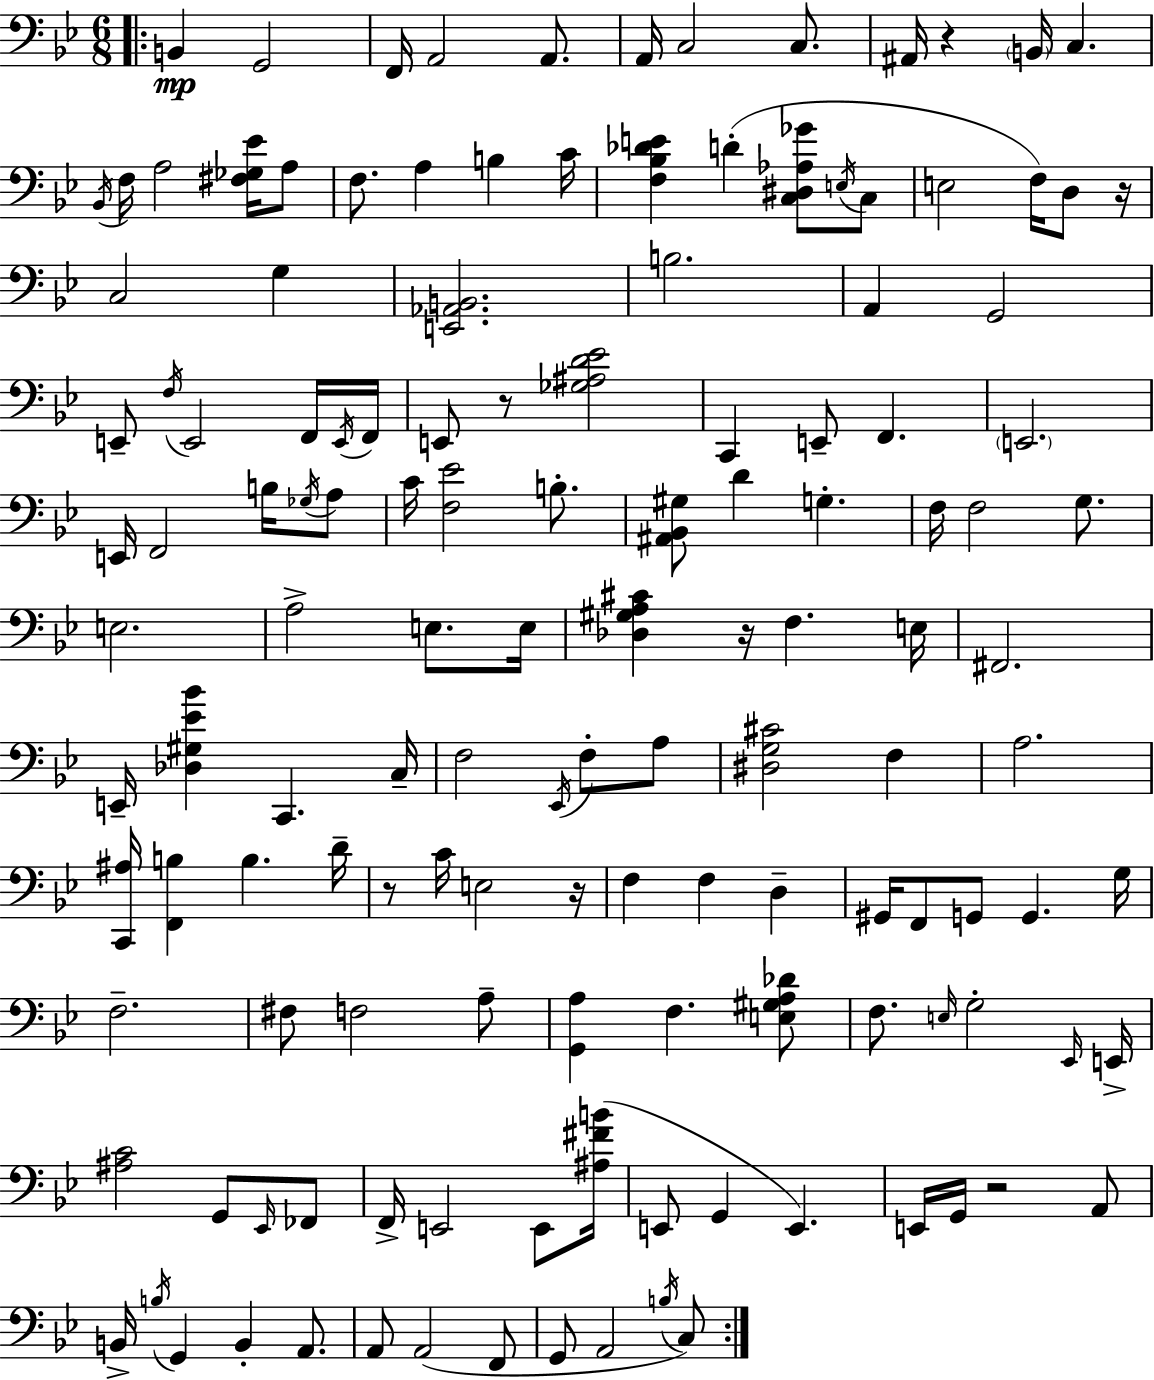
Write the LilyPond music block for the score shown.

{
  \clef bass
  \numericTimeSignature
  \time 6/8
  \key g \minor
  \repeat volta 2 { \bar ".|:" b,4\mp g,2 | f,16 a,2 a,8. | a,16 c2 c8. | ais,16 r4 \parenthesize b,16 c4. | \break \acciaccatura { bes,16 } f16 a2 <fis ges ees'>16 a8 | f8. a4 b4 c'16 | <f bes des' e'>4 d'4-.( <c dis aes ges'>8 \acciaccatura { e16 } c8 | e2 f16) d8 r16 | \break c2 g4 | <e, aes, b,>2. | b2. | a,4 g,2 | \break e,8-- \acciaccatura { f16 } e,2 f,16 \acciaccatura { e,16 } f,16 | e,8 r8 <ges ais d' ees'>2 | c,4 e,8-- f,4. | \parenthesize e,2. | \break e,16 f,2 b16 \acciaccatura { ges16 } a8 | c'16 <f ees'>2 b8.-. | <ais, bes, gis>8 d'4 g4.-. | f16 f2 g8. | \break e2. | a2-> e8. e16 | <des gis a cis'>4 r16 f4. e16 | fis,2. | \break e,16-- <des gis ees' bes'>4 c,4. c16-- | f2 \acciaccatura { ees,16 } f8-. a8 | <dis g cis'>2 f4 | a2. | \break <c, ais>16 <f, b>4 b4. d'16-- | r8 c'16 e2 r16 | f4 f4 d4-- | gis,16 f,8 g,8 g,4. g16 | \break f2.-- | fis8 f2 a8-- | <g, a>4 f4. <e gis a des'>8 | f8. \grace { e16 } g2-. \grace { ees,16 } e,16-> | \break <ais c'>2 g,8 \grace { ees,16 } fes,8 | f,16-> e,2 e,8 <ais fis' b'>16( | e,8 g,4 e,4.) | e,16 g,16 r2 a,8 | \break b,16-> \acciaccatura { b16 } g,4 b,4-. a,8. | a,8 a,2( f,8 | g,8 a,2 \acciaccatura { b16 }) c8 | }
}